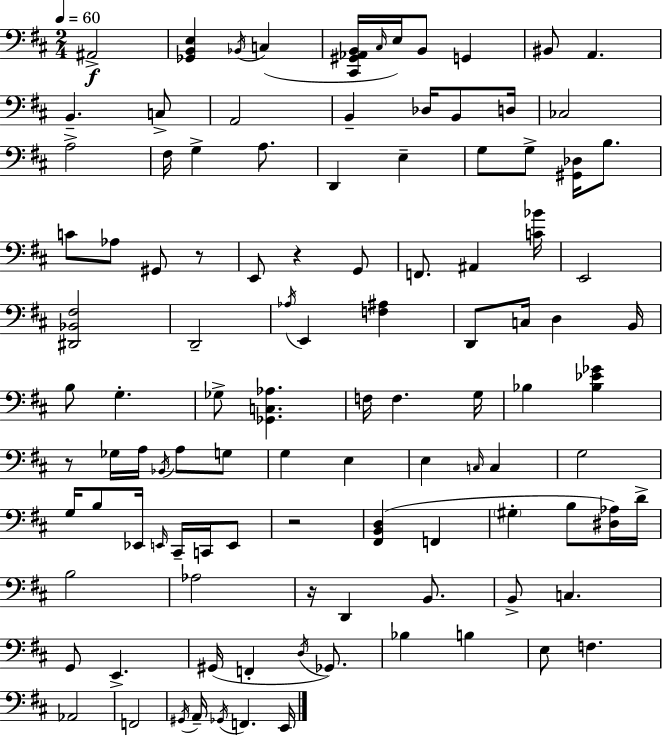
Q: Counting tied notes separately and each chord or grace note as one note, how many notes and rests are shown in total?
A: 108